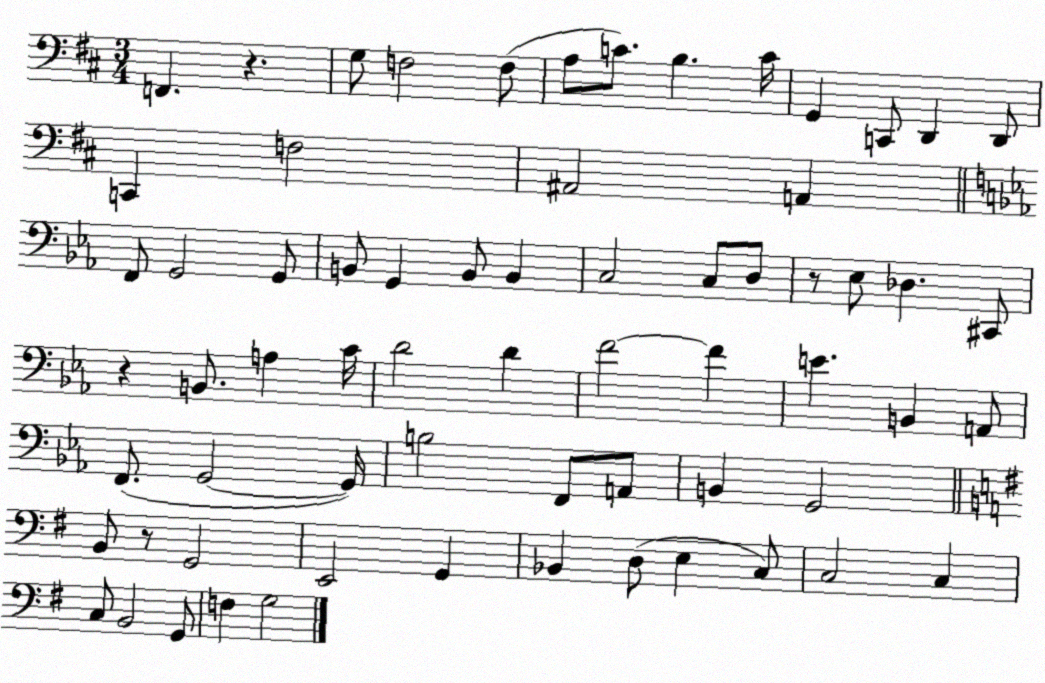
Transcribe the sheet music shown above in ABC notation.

X:1
T:
M:3/4
L:1/8
K:D clef=bass
=F,,3 z3 | G, =F,4 (=F, | A, =C3/2) B,3 =C/2 | G,,2 =C,, D,,2 D,, |
=C,,2 =F,4 | ^A,,4 =A,,2 ||
K:Eb clef=bass
F,, G,,4 G,, | =B,, G,,2 =B,, =B,,2 | C,4 C, D, | z E, _D,3 ^C,, |
z2 =B,,3/2 =A,2 C/2 | D4 D2 | F4- F2 | =E3 =B,,2 =A,, |
(F,,3/2 G,,4- G,,/2) | =B,4 F,, =A,, | =B,,2 G,,4 ||
K:Em clef=bass
B,, z G,,4 | E,,4 G,,2 | _B,,2 (D, E,2 C,) | C,4 C,2 |
C, B,,4 G,, | =F,2 G,4 |]